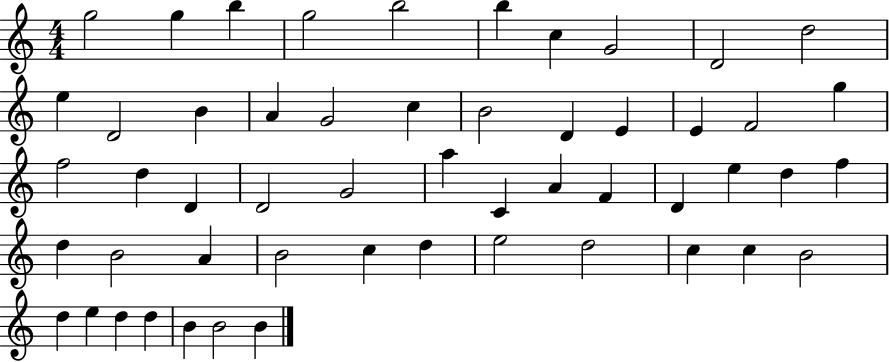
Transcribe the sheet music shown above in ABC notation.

X:1
T:
M:4/4
L:1/8
K:C
g4 g2 b2 | g4 b4 | b2 c2 G4 | D4 d4 |
e2 D4 B2 | A2 G4 c2 | B4 D2 E2 | E2 F4 g2 |
f4 d2 D2 | D4 G4 | a2 C2 A2 F2 | D2 e2 d2 f2 |
d2 B4 A2 | B4 c2 d2 | e4 d4 | c2 c2 B4 |
d2 e2 d2 d2 | B2 B4 B2 |]